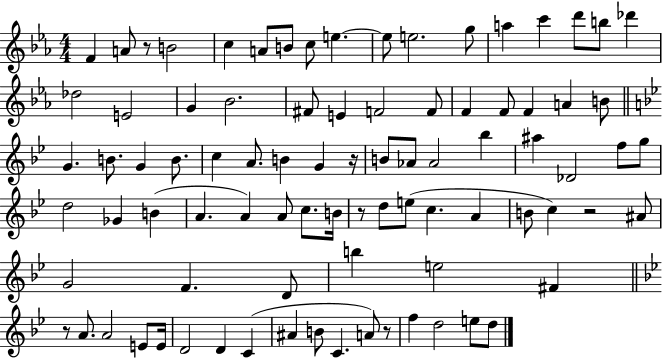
F4/q A4/e R/e B4/h C5/q A4/e B4/e C5/e E5/q. E5/e E5/h. G5/e A5/q C6/q D6/e B5/e Db6/q Db5/h E4/h G4/q Bb4/h. F#4/e E4/q F4/h F4/e F4/q F4/e F4/q A4/q B4/e G4/q. B4/e. G4/q B4/e. C5/q A4/e. B4/q G4/q R/s B4/e Ab4/e Ab4/h Bb5/q A#5/q Db4/h F5/e G5/e D5/h Gb4/q B4/q A4/q. A4/q A4/e C5/e. B4/s R/e D5/e E5/e C5/q. A4/q B4/e C5/q R/h A#4/e G4/h F4/q. D4/e B5/q E5/h F#4/q R/e A4/e. A4/h E4/e E4/s D4/h D4/q C4/q A#4/q B4/e C4/q. A4/e R/e F5/q D5/h E5/e D5/e